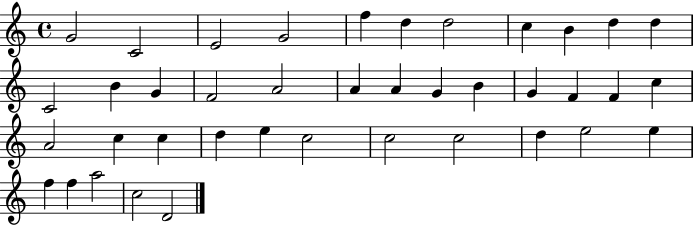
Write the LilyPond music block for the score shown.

{
  \clef treble
  \time 4/4
  \defaultTimeSignature
  \key c \major
  g'2 c'2 | e'2 g'2 | f''4 d''4 d''2 | c''4 b'4 d''4 d''4 | \break c'2 b'4 g'4 | f'2 a'2 | a'4 a'4 g'4 b'4 | g'4 f'4 f'4 c''4 | \break a'2 c''4 c''4 | d''4 e''4 c''2 | c''2 c''2 | d''4 e''2 e''4 | \break f''4 f''4 a''2 | c''2 d'2 | \bar "|."
}